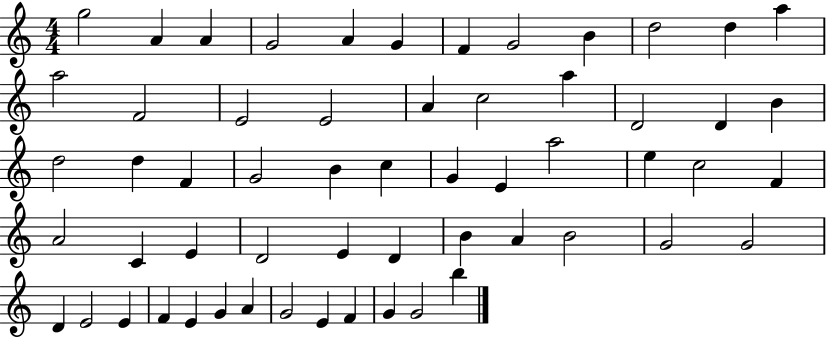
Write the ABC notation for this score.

X:1
T:
M:4/4
L:1/8
K:C
g4 A2 A2 | G4 A2 G2 | F2 G4 B2 | d4 d2 a2 |
a4 F4 | E4 E4 | A2 c4 a2 | D4 D2 B2 |
d4 d2 F2 | G4 B2 c2 | G2 E2 a4 | e2 c4 F2 |
A4 C2 E2 | D4 E2 D2 | B2 A2 B4 | G4 G4 |
D2 E4 E2 | F2 E2 G2 A2 | G4 E2 F2 | G2 G4 b2 |]